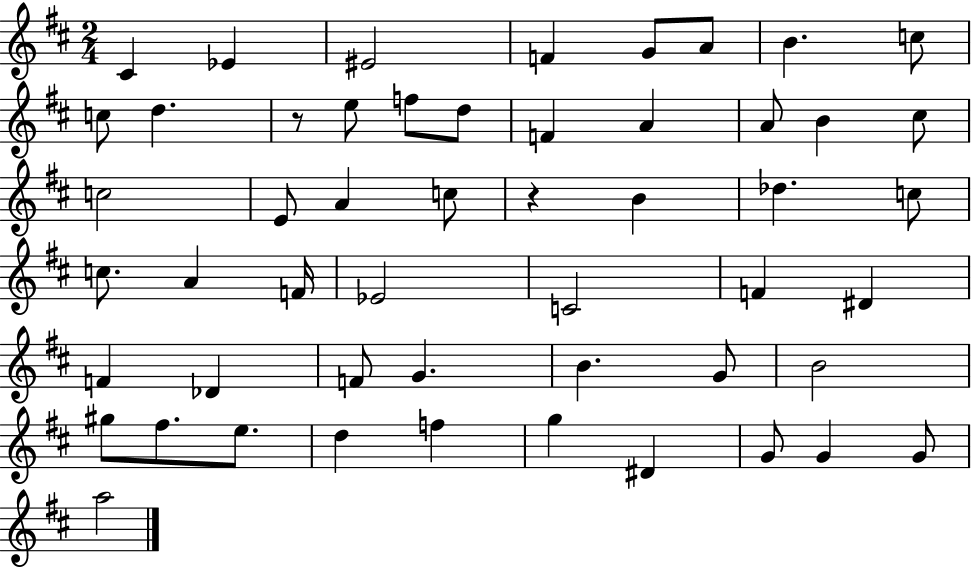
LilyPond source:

{
  \clef treble
  \numericTimeSignature
  \time 2/4
  \key d \major
  cis'4 ees'4 | eis'2 | f'4 g'8 a'8 | b'4. c''8 | \break c''8 d''4. | r8 e''8 f''8 d''8 | f'4 a'4 | a'8 b'4 cis''8 | \break c''2 | e'8 a'4 c''8 | r4 b'4 | des''4. c''8 | \break c''8. a'4 f'16 | ees'2 | c'2 | f'4 dis'4 | \break f'4 des'4 | f'8 g'4. | b'4. g'8 | b'2 | \break gis''8 fis''8. e''8. | d''4 f''4 | g''4 dis'4 | g'8 g'4 g'8 | \break a''2 | \bar "|."
}